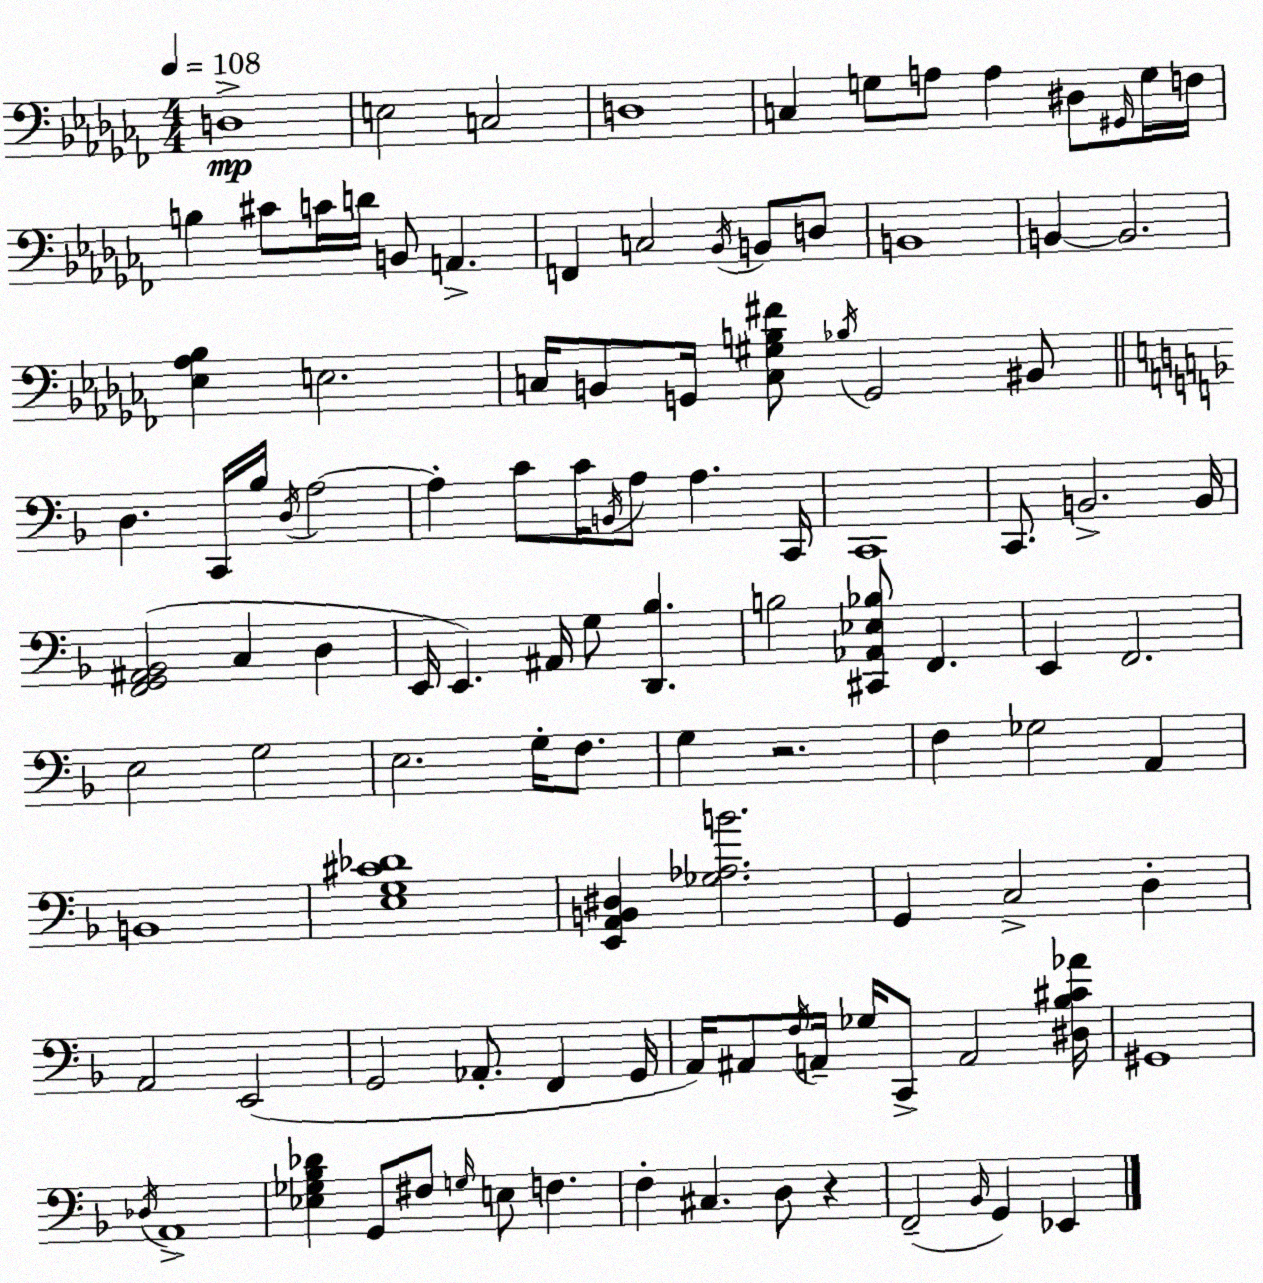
X:1
T:
M:4/4
L:1/8
Q:1/4=108
K:Abm clef=bass
!mp!!accent!=D,8 | =E,4 =C,4 | =D,8 | =C,2 =G, =A, =A,2 ^D, {^G,,/2} =G,/2 =F,/2 |
=B,2 ^C =C/2 =D/2 =B,, !accent!=A,,3 | =F,,2 =C,4 {/B,,/2} =B,, =D, | =B,,8 | =B,,2- =B,,6 |
[E,A,B,]2 =E,6 | =C,/2 =B,, =G,,/2 [=C,^G,=B,^F] {/_B,/2} =G,,4 ^B,, ||
K:F clef=bass
D,3 C,,/2 B,/2 {/D,/2} A,4- | .A,2 C C/2 {/=B,,/2} A, A,3 C,,/2 | C,,8 | C,,3/2 !accent!=B,,6 =B,,/2 |
([F,,G,,^A,,B,,]4 C,2 D,2 | E,,/2 E,,3) ^A,,/2 G, [D,,B,]3 | =B,4 [^C,,_A,,_E,_B,] F,,3 | E,,2 F,,6 |
E,4 G,4 | E,6 .G,/2 F,3/2 | G,2 z6 | F,2 _G,4 A,,2 |
=B,,8 | [E,G,^C_D]8 | [E,,A,,=B,,^D,]2 [_G,_A,=B]6 | G,,2 !accent!C,4 .D,2 |
A,,4 (E,,4 | G,,4 ._A,,3/2 F,,2 G,,/2 | A,,/2) ^A,, {/F,/2} !tenuto!=A,,/2 _G,/2 !accent!C,, =A,,4 [^D,B,^C_A]/2 | ^G,,8 |
{/_D,/2} !accent!A,,8 | [_E,_G,B,_D]2 =G,, ^F, {=G,/2} =E, =F,3 | .F,2 ^C,3 D, z2 | (!tenuto!F,,4 {B,,/2} G,,2) _E,,2 |]